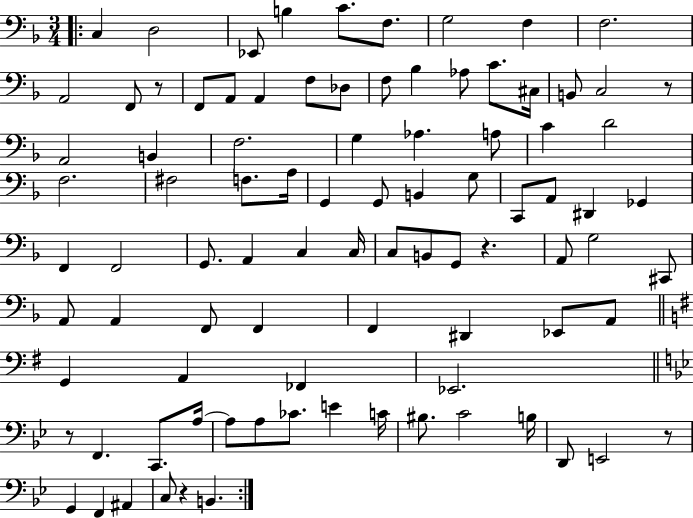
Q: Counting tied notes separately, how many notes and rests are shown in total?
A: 91